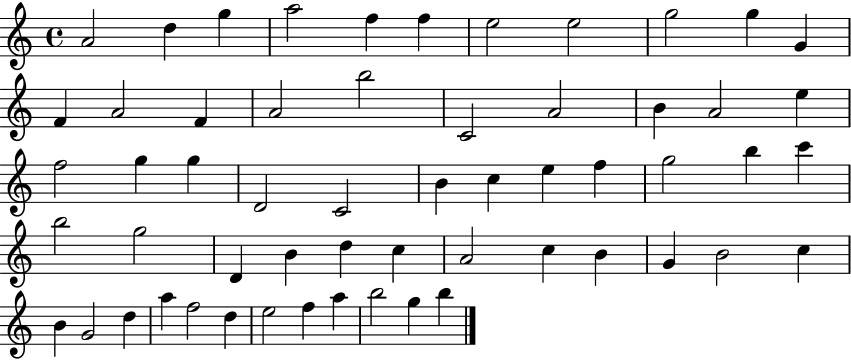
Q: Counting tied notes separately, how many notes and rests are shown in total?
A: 57